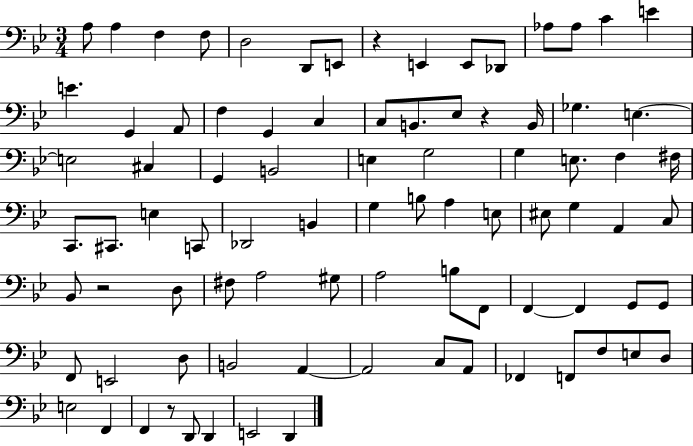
{
  \clef bass
  \numericTimeSignature
  \time 3/4
  \key bes \major
  a8 a4 f4 f8 | d2 d,8 e,8 | r4 e,4 e,8 des,8 | aes8 aes8 c'4 e'4 | \break e'4. g,4 a,8 | f4 g,4 c4 | c8 b,8. ees8 r4 b,16 | ges4. e4.~ | \break e2 cis4 | g,4 b,2 | e4 g2 | g4 e8. f4 fis16 | \break c,8. cis,8. e4 c,8 | des,2 b,4 | g4 b8 a4 e8 | eis8 g4 a,4 c8 | \break bes,8 r2 d8 | fis8 a2 gis8 | a2 b8 f,8 | f,4~ f,4 g,8 g,8 | \break f,8 e,2 d8 | b,2 a,4~ | a,2 c8 a,8 | fes,4 f,8 f8 e8 d8 | \break e2 f,4 | f,4 r8 d,8 d,4 | e,2 d,4 | \bar "|."
}